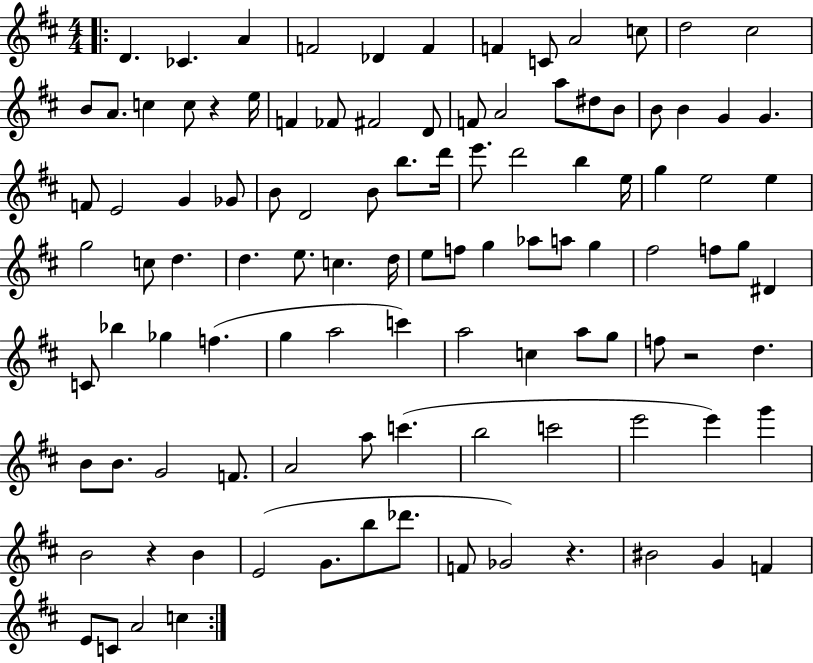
{
  \clef treble
  \numericTimeSignature
  \time 4/4
  \key d \major
  \repeat volta 2 { \bar ".|:" d'4. ces'4. a'4 | f'2 des'4 f'4 | f'4 c'8 a'2 c''8 | d''2 cis''2 | \break b'8 a'8. c''4 c''8 r4 e''16 | f'4 fes'8 fis'2 d'8 | f'8 a'2 a''8 dis''8 b'8 | b'8 b'4 g'4 g'4. | \break f'8 e'2 g'4 ges'8 | b'8 d'2 b'8 b''8. d'''16 | e'''8. d'''2 b''4 e''16 | g''4 e''2 e''4 | \break g''2 c''8 d''4. | d''4. e''8. c''4. d''16 | e''8 f''8 g''4 aes''8 a''8 g''4 | fis''2 f''8 g''8 dis'4 | \break c'8 bes''4 ges''4 f''4.( | g''4 a''2 c'''4) | a''2 c''4 a''8 g''8 | f''8 r2 d''4. | \break b'8 b'8. g'2 f'8. | a'2 a''8 c'''4.( | b''2 c'''2 | e'''2 e'''4) g'''4 | \break b'2 r4 b'4 | e'2( g'8. b''8 des'''8. | f'8 ges'2) r4. | bis'2 g'4 f'4 | \break e'8 c'8 a'2 c''4 | }
}